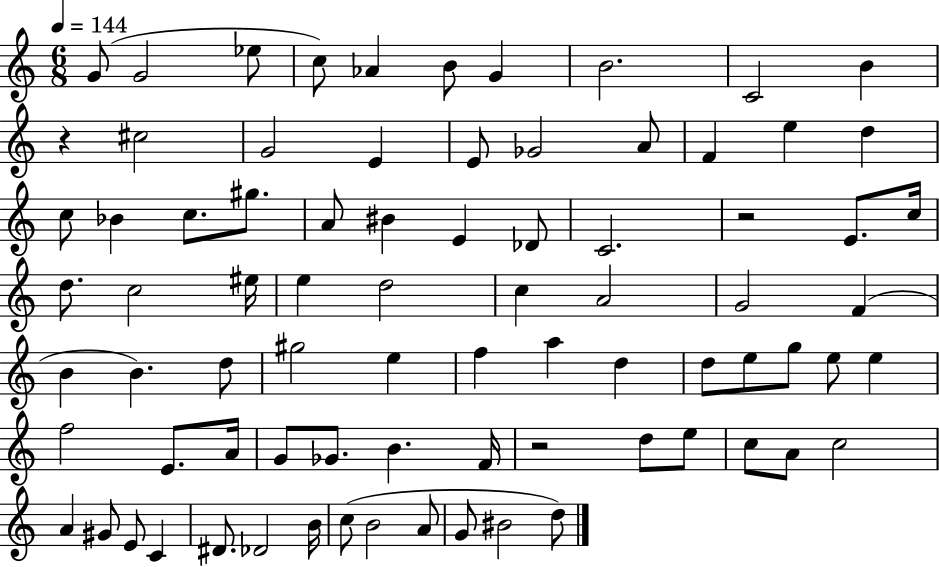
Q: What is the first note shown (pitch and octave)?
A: G4